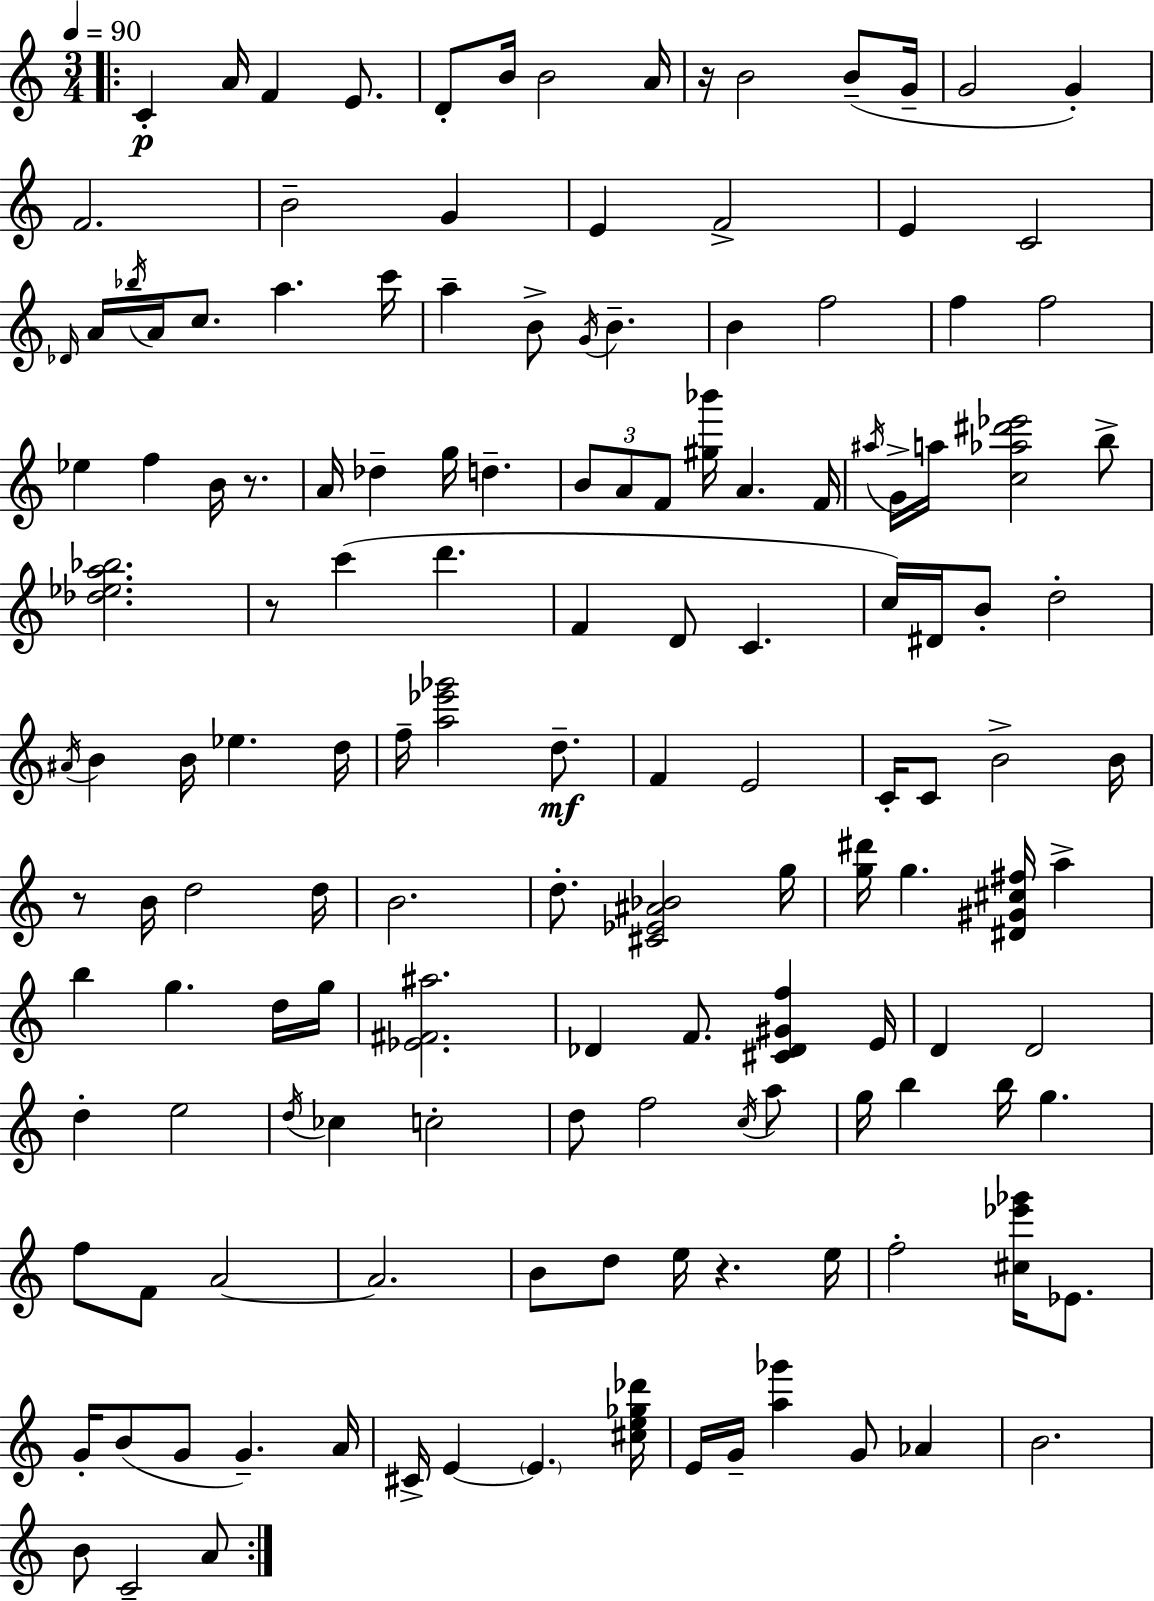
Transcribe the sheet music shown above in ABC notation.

X:1
T:
M:3/4
L:1/8
Q:1/4=90
K:Am
|: !p!.C2 A/2 F2 E3/2 | .D B/2 B4 A/2 | z/2 B4 (!tenuto!B !tenuto!G/2 | G4 .G2) |
F6 | !tenuto!B4 G2 | E2 !accent!F4 | E2 C4 |
{_D/2} A/2 {/_b/2} A/2 c3/2 a3 c'/2 | !tenuto!a2 !accent!B {/G/2} !tenuto!B3 | B2 f4 | f2 f4 |
_e2 f2 B/2 z3/2 | A/2 !tenuto!_d2 g/2 !tenuto!=d3 | (3B A F [^g_b']/2 A3 F/2 | {/^a/2} !accent!G/2 =a/2 [c_a^d'_e']4 !accent!b |
[_d_ea_b]6 | z (c'2 d'3 | F2 D C3 | c/2) ^D/2 .B .=d4 |
{/^A/2} B2 B/2 _e3 d/2 | !tenuto!f/2 [a_e'_g']4 !mf!!tenuto!d3/2 | F2 E4 | .C/2 C !accent!B4 B/2 |
z B/2 d4 d/2 | B6 | .d3/2 [^C_E^A_B]4 g/2 | [g^d']/2 g3 [^D^G^c^f]/2 !accent!a2 |
b2 g3 d/2 g/2 | [_E^F^a]6 | _D2 F3/2 [^C_D^Gf]2 E/2 | D2 D4 |
.d2 e4 | {/d/2} _c2 .=c4 | d f4 {/c/2} a | g/2 b2 b/2 g3 |
f F A4- | A6 | B d e/2 z3 e/2 | .f4 [^c_e'_g']/2 _E3/2 |
.G/2 (B G !tenuto!G3) A/2 | !accent!^C/2 E2- E3 [^ce_g_d']/2 | E/2 !tenuto!G/2 [a_g']2 =G _A2 | B6 |
B !tenuto!C4 A :|